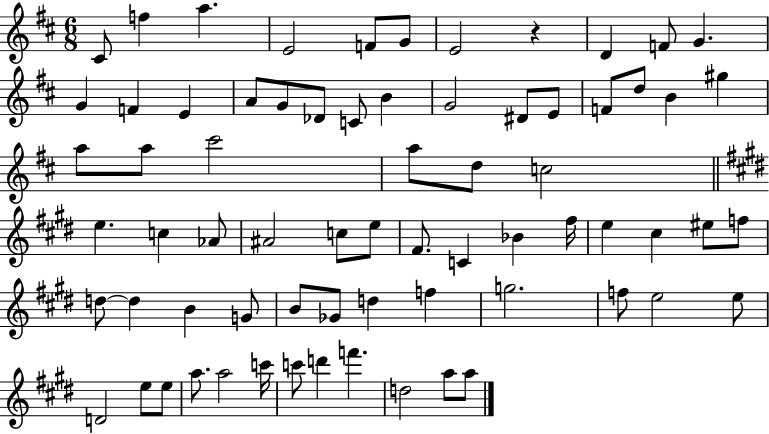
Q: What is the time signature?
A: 6/8